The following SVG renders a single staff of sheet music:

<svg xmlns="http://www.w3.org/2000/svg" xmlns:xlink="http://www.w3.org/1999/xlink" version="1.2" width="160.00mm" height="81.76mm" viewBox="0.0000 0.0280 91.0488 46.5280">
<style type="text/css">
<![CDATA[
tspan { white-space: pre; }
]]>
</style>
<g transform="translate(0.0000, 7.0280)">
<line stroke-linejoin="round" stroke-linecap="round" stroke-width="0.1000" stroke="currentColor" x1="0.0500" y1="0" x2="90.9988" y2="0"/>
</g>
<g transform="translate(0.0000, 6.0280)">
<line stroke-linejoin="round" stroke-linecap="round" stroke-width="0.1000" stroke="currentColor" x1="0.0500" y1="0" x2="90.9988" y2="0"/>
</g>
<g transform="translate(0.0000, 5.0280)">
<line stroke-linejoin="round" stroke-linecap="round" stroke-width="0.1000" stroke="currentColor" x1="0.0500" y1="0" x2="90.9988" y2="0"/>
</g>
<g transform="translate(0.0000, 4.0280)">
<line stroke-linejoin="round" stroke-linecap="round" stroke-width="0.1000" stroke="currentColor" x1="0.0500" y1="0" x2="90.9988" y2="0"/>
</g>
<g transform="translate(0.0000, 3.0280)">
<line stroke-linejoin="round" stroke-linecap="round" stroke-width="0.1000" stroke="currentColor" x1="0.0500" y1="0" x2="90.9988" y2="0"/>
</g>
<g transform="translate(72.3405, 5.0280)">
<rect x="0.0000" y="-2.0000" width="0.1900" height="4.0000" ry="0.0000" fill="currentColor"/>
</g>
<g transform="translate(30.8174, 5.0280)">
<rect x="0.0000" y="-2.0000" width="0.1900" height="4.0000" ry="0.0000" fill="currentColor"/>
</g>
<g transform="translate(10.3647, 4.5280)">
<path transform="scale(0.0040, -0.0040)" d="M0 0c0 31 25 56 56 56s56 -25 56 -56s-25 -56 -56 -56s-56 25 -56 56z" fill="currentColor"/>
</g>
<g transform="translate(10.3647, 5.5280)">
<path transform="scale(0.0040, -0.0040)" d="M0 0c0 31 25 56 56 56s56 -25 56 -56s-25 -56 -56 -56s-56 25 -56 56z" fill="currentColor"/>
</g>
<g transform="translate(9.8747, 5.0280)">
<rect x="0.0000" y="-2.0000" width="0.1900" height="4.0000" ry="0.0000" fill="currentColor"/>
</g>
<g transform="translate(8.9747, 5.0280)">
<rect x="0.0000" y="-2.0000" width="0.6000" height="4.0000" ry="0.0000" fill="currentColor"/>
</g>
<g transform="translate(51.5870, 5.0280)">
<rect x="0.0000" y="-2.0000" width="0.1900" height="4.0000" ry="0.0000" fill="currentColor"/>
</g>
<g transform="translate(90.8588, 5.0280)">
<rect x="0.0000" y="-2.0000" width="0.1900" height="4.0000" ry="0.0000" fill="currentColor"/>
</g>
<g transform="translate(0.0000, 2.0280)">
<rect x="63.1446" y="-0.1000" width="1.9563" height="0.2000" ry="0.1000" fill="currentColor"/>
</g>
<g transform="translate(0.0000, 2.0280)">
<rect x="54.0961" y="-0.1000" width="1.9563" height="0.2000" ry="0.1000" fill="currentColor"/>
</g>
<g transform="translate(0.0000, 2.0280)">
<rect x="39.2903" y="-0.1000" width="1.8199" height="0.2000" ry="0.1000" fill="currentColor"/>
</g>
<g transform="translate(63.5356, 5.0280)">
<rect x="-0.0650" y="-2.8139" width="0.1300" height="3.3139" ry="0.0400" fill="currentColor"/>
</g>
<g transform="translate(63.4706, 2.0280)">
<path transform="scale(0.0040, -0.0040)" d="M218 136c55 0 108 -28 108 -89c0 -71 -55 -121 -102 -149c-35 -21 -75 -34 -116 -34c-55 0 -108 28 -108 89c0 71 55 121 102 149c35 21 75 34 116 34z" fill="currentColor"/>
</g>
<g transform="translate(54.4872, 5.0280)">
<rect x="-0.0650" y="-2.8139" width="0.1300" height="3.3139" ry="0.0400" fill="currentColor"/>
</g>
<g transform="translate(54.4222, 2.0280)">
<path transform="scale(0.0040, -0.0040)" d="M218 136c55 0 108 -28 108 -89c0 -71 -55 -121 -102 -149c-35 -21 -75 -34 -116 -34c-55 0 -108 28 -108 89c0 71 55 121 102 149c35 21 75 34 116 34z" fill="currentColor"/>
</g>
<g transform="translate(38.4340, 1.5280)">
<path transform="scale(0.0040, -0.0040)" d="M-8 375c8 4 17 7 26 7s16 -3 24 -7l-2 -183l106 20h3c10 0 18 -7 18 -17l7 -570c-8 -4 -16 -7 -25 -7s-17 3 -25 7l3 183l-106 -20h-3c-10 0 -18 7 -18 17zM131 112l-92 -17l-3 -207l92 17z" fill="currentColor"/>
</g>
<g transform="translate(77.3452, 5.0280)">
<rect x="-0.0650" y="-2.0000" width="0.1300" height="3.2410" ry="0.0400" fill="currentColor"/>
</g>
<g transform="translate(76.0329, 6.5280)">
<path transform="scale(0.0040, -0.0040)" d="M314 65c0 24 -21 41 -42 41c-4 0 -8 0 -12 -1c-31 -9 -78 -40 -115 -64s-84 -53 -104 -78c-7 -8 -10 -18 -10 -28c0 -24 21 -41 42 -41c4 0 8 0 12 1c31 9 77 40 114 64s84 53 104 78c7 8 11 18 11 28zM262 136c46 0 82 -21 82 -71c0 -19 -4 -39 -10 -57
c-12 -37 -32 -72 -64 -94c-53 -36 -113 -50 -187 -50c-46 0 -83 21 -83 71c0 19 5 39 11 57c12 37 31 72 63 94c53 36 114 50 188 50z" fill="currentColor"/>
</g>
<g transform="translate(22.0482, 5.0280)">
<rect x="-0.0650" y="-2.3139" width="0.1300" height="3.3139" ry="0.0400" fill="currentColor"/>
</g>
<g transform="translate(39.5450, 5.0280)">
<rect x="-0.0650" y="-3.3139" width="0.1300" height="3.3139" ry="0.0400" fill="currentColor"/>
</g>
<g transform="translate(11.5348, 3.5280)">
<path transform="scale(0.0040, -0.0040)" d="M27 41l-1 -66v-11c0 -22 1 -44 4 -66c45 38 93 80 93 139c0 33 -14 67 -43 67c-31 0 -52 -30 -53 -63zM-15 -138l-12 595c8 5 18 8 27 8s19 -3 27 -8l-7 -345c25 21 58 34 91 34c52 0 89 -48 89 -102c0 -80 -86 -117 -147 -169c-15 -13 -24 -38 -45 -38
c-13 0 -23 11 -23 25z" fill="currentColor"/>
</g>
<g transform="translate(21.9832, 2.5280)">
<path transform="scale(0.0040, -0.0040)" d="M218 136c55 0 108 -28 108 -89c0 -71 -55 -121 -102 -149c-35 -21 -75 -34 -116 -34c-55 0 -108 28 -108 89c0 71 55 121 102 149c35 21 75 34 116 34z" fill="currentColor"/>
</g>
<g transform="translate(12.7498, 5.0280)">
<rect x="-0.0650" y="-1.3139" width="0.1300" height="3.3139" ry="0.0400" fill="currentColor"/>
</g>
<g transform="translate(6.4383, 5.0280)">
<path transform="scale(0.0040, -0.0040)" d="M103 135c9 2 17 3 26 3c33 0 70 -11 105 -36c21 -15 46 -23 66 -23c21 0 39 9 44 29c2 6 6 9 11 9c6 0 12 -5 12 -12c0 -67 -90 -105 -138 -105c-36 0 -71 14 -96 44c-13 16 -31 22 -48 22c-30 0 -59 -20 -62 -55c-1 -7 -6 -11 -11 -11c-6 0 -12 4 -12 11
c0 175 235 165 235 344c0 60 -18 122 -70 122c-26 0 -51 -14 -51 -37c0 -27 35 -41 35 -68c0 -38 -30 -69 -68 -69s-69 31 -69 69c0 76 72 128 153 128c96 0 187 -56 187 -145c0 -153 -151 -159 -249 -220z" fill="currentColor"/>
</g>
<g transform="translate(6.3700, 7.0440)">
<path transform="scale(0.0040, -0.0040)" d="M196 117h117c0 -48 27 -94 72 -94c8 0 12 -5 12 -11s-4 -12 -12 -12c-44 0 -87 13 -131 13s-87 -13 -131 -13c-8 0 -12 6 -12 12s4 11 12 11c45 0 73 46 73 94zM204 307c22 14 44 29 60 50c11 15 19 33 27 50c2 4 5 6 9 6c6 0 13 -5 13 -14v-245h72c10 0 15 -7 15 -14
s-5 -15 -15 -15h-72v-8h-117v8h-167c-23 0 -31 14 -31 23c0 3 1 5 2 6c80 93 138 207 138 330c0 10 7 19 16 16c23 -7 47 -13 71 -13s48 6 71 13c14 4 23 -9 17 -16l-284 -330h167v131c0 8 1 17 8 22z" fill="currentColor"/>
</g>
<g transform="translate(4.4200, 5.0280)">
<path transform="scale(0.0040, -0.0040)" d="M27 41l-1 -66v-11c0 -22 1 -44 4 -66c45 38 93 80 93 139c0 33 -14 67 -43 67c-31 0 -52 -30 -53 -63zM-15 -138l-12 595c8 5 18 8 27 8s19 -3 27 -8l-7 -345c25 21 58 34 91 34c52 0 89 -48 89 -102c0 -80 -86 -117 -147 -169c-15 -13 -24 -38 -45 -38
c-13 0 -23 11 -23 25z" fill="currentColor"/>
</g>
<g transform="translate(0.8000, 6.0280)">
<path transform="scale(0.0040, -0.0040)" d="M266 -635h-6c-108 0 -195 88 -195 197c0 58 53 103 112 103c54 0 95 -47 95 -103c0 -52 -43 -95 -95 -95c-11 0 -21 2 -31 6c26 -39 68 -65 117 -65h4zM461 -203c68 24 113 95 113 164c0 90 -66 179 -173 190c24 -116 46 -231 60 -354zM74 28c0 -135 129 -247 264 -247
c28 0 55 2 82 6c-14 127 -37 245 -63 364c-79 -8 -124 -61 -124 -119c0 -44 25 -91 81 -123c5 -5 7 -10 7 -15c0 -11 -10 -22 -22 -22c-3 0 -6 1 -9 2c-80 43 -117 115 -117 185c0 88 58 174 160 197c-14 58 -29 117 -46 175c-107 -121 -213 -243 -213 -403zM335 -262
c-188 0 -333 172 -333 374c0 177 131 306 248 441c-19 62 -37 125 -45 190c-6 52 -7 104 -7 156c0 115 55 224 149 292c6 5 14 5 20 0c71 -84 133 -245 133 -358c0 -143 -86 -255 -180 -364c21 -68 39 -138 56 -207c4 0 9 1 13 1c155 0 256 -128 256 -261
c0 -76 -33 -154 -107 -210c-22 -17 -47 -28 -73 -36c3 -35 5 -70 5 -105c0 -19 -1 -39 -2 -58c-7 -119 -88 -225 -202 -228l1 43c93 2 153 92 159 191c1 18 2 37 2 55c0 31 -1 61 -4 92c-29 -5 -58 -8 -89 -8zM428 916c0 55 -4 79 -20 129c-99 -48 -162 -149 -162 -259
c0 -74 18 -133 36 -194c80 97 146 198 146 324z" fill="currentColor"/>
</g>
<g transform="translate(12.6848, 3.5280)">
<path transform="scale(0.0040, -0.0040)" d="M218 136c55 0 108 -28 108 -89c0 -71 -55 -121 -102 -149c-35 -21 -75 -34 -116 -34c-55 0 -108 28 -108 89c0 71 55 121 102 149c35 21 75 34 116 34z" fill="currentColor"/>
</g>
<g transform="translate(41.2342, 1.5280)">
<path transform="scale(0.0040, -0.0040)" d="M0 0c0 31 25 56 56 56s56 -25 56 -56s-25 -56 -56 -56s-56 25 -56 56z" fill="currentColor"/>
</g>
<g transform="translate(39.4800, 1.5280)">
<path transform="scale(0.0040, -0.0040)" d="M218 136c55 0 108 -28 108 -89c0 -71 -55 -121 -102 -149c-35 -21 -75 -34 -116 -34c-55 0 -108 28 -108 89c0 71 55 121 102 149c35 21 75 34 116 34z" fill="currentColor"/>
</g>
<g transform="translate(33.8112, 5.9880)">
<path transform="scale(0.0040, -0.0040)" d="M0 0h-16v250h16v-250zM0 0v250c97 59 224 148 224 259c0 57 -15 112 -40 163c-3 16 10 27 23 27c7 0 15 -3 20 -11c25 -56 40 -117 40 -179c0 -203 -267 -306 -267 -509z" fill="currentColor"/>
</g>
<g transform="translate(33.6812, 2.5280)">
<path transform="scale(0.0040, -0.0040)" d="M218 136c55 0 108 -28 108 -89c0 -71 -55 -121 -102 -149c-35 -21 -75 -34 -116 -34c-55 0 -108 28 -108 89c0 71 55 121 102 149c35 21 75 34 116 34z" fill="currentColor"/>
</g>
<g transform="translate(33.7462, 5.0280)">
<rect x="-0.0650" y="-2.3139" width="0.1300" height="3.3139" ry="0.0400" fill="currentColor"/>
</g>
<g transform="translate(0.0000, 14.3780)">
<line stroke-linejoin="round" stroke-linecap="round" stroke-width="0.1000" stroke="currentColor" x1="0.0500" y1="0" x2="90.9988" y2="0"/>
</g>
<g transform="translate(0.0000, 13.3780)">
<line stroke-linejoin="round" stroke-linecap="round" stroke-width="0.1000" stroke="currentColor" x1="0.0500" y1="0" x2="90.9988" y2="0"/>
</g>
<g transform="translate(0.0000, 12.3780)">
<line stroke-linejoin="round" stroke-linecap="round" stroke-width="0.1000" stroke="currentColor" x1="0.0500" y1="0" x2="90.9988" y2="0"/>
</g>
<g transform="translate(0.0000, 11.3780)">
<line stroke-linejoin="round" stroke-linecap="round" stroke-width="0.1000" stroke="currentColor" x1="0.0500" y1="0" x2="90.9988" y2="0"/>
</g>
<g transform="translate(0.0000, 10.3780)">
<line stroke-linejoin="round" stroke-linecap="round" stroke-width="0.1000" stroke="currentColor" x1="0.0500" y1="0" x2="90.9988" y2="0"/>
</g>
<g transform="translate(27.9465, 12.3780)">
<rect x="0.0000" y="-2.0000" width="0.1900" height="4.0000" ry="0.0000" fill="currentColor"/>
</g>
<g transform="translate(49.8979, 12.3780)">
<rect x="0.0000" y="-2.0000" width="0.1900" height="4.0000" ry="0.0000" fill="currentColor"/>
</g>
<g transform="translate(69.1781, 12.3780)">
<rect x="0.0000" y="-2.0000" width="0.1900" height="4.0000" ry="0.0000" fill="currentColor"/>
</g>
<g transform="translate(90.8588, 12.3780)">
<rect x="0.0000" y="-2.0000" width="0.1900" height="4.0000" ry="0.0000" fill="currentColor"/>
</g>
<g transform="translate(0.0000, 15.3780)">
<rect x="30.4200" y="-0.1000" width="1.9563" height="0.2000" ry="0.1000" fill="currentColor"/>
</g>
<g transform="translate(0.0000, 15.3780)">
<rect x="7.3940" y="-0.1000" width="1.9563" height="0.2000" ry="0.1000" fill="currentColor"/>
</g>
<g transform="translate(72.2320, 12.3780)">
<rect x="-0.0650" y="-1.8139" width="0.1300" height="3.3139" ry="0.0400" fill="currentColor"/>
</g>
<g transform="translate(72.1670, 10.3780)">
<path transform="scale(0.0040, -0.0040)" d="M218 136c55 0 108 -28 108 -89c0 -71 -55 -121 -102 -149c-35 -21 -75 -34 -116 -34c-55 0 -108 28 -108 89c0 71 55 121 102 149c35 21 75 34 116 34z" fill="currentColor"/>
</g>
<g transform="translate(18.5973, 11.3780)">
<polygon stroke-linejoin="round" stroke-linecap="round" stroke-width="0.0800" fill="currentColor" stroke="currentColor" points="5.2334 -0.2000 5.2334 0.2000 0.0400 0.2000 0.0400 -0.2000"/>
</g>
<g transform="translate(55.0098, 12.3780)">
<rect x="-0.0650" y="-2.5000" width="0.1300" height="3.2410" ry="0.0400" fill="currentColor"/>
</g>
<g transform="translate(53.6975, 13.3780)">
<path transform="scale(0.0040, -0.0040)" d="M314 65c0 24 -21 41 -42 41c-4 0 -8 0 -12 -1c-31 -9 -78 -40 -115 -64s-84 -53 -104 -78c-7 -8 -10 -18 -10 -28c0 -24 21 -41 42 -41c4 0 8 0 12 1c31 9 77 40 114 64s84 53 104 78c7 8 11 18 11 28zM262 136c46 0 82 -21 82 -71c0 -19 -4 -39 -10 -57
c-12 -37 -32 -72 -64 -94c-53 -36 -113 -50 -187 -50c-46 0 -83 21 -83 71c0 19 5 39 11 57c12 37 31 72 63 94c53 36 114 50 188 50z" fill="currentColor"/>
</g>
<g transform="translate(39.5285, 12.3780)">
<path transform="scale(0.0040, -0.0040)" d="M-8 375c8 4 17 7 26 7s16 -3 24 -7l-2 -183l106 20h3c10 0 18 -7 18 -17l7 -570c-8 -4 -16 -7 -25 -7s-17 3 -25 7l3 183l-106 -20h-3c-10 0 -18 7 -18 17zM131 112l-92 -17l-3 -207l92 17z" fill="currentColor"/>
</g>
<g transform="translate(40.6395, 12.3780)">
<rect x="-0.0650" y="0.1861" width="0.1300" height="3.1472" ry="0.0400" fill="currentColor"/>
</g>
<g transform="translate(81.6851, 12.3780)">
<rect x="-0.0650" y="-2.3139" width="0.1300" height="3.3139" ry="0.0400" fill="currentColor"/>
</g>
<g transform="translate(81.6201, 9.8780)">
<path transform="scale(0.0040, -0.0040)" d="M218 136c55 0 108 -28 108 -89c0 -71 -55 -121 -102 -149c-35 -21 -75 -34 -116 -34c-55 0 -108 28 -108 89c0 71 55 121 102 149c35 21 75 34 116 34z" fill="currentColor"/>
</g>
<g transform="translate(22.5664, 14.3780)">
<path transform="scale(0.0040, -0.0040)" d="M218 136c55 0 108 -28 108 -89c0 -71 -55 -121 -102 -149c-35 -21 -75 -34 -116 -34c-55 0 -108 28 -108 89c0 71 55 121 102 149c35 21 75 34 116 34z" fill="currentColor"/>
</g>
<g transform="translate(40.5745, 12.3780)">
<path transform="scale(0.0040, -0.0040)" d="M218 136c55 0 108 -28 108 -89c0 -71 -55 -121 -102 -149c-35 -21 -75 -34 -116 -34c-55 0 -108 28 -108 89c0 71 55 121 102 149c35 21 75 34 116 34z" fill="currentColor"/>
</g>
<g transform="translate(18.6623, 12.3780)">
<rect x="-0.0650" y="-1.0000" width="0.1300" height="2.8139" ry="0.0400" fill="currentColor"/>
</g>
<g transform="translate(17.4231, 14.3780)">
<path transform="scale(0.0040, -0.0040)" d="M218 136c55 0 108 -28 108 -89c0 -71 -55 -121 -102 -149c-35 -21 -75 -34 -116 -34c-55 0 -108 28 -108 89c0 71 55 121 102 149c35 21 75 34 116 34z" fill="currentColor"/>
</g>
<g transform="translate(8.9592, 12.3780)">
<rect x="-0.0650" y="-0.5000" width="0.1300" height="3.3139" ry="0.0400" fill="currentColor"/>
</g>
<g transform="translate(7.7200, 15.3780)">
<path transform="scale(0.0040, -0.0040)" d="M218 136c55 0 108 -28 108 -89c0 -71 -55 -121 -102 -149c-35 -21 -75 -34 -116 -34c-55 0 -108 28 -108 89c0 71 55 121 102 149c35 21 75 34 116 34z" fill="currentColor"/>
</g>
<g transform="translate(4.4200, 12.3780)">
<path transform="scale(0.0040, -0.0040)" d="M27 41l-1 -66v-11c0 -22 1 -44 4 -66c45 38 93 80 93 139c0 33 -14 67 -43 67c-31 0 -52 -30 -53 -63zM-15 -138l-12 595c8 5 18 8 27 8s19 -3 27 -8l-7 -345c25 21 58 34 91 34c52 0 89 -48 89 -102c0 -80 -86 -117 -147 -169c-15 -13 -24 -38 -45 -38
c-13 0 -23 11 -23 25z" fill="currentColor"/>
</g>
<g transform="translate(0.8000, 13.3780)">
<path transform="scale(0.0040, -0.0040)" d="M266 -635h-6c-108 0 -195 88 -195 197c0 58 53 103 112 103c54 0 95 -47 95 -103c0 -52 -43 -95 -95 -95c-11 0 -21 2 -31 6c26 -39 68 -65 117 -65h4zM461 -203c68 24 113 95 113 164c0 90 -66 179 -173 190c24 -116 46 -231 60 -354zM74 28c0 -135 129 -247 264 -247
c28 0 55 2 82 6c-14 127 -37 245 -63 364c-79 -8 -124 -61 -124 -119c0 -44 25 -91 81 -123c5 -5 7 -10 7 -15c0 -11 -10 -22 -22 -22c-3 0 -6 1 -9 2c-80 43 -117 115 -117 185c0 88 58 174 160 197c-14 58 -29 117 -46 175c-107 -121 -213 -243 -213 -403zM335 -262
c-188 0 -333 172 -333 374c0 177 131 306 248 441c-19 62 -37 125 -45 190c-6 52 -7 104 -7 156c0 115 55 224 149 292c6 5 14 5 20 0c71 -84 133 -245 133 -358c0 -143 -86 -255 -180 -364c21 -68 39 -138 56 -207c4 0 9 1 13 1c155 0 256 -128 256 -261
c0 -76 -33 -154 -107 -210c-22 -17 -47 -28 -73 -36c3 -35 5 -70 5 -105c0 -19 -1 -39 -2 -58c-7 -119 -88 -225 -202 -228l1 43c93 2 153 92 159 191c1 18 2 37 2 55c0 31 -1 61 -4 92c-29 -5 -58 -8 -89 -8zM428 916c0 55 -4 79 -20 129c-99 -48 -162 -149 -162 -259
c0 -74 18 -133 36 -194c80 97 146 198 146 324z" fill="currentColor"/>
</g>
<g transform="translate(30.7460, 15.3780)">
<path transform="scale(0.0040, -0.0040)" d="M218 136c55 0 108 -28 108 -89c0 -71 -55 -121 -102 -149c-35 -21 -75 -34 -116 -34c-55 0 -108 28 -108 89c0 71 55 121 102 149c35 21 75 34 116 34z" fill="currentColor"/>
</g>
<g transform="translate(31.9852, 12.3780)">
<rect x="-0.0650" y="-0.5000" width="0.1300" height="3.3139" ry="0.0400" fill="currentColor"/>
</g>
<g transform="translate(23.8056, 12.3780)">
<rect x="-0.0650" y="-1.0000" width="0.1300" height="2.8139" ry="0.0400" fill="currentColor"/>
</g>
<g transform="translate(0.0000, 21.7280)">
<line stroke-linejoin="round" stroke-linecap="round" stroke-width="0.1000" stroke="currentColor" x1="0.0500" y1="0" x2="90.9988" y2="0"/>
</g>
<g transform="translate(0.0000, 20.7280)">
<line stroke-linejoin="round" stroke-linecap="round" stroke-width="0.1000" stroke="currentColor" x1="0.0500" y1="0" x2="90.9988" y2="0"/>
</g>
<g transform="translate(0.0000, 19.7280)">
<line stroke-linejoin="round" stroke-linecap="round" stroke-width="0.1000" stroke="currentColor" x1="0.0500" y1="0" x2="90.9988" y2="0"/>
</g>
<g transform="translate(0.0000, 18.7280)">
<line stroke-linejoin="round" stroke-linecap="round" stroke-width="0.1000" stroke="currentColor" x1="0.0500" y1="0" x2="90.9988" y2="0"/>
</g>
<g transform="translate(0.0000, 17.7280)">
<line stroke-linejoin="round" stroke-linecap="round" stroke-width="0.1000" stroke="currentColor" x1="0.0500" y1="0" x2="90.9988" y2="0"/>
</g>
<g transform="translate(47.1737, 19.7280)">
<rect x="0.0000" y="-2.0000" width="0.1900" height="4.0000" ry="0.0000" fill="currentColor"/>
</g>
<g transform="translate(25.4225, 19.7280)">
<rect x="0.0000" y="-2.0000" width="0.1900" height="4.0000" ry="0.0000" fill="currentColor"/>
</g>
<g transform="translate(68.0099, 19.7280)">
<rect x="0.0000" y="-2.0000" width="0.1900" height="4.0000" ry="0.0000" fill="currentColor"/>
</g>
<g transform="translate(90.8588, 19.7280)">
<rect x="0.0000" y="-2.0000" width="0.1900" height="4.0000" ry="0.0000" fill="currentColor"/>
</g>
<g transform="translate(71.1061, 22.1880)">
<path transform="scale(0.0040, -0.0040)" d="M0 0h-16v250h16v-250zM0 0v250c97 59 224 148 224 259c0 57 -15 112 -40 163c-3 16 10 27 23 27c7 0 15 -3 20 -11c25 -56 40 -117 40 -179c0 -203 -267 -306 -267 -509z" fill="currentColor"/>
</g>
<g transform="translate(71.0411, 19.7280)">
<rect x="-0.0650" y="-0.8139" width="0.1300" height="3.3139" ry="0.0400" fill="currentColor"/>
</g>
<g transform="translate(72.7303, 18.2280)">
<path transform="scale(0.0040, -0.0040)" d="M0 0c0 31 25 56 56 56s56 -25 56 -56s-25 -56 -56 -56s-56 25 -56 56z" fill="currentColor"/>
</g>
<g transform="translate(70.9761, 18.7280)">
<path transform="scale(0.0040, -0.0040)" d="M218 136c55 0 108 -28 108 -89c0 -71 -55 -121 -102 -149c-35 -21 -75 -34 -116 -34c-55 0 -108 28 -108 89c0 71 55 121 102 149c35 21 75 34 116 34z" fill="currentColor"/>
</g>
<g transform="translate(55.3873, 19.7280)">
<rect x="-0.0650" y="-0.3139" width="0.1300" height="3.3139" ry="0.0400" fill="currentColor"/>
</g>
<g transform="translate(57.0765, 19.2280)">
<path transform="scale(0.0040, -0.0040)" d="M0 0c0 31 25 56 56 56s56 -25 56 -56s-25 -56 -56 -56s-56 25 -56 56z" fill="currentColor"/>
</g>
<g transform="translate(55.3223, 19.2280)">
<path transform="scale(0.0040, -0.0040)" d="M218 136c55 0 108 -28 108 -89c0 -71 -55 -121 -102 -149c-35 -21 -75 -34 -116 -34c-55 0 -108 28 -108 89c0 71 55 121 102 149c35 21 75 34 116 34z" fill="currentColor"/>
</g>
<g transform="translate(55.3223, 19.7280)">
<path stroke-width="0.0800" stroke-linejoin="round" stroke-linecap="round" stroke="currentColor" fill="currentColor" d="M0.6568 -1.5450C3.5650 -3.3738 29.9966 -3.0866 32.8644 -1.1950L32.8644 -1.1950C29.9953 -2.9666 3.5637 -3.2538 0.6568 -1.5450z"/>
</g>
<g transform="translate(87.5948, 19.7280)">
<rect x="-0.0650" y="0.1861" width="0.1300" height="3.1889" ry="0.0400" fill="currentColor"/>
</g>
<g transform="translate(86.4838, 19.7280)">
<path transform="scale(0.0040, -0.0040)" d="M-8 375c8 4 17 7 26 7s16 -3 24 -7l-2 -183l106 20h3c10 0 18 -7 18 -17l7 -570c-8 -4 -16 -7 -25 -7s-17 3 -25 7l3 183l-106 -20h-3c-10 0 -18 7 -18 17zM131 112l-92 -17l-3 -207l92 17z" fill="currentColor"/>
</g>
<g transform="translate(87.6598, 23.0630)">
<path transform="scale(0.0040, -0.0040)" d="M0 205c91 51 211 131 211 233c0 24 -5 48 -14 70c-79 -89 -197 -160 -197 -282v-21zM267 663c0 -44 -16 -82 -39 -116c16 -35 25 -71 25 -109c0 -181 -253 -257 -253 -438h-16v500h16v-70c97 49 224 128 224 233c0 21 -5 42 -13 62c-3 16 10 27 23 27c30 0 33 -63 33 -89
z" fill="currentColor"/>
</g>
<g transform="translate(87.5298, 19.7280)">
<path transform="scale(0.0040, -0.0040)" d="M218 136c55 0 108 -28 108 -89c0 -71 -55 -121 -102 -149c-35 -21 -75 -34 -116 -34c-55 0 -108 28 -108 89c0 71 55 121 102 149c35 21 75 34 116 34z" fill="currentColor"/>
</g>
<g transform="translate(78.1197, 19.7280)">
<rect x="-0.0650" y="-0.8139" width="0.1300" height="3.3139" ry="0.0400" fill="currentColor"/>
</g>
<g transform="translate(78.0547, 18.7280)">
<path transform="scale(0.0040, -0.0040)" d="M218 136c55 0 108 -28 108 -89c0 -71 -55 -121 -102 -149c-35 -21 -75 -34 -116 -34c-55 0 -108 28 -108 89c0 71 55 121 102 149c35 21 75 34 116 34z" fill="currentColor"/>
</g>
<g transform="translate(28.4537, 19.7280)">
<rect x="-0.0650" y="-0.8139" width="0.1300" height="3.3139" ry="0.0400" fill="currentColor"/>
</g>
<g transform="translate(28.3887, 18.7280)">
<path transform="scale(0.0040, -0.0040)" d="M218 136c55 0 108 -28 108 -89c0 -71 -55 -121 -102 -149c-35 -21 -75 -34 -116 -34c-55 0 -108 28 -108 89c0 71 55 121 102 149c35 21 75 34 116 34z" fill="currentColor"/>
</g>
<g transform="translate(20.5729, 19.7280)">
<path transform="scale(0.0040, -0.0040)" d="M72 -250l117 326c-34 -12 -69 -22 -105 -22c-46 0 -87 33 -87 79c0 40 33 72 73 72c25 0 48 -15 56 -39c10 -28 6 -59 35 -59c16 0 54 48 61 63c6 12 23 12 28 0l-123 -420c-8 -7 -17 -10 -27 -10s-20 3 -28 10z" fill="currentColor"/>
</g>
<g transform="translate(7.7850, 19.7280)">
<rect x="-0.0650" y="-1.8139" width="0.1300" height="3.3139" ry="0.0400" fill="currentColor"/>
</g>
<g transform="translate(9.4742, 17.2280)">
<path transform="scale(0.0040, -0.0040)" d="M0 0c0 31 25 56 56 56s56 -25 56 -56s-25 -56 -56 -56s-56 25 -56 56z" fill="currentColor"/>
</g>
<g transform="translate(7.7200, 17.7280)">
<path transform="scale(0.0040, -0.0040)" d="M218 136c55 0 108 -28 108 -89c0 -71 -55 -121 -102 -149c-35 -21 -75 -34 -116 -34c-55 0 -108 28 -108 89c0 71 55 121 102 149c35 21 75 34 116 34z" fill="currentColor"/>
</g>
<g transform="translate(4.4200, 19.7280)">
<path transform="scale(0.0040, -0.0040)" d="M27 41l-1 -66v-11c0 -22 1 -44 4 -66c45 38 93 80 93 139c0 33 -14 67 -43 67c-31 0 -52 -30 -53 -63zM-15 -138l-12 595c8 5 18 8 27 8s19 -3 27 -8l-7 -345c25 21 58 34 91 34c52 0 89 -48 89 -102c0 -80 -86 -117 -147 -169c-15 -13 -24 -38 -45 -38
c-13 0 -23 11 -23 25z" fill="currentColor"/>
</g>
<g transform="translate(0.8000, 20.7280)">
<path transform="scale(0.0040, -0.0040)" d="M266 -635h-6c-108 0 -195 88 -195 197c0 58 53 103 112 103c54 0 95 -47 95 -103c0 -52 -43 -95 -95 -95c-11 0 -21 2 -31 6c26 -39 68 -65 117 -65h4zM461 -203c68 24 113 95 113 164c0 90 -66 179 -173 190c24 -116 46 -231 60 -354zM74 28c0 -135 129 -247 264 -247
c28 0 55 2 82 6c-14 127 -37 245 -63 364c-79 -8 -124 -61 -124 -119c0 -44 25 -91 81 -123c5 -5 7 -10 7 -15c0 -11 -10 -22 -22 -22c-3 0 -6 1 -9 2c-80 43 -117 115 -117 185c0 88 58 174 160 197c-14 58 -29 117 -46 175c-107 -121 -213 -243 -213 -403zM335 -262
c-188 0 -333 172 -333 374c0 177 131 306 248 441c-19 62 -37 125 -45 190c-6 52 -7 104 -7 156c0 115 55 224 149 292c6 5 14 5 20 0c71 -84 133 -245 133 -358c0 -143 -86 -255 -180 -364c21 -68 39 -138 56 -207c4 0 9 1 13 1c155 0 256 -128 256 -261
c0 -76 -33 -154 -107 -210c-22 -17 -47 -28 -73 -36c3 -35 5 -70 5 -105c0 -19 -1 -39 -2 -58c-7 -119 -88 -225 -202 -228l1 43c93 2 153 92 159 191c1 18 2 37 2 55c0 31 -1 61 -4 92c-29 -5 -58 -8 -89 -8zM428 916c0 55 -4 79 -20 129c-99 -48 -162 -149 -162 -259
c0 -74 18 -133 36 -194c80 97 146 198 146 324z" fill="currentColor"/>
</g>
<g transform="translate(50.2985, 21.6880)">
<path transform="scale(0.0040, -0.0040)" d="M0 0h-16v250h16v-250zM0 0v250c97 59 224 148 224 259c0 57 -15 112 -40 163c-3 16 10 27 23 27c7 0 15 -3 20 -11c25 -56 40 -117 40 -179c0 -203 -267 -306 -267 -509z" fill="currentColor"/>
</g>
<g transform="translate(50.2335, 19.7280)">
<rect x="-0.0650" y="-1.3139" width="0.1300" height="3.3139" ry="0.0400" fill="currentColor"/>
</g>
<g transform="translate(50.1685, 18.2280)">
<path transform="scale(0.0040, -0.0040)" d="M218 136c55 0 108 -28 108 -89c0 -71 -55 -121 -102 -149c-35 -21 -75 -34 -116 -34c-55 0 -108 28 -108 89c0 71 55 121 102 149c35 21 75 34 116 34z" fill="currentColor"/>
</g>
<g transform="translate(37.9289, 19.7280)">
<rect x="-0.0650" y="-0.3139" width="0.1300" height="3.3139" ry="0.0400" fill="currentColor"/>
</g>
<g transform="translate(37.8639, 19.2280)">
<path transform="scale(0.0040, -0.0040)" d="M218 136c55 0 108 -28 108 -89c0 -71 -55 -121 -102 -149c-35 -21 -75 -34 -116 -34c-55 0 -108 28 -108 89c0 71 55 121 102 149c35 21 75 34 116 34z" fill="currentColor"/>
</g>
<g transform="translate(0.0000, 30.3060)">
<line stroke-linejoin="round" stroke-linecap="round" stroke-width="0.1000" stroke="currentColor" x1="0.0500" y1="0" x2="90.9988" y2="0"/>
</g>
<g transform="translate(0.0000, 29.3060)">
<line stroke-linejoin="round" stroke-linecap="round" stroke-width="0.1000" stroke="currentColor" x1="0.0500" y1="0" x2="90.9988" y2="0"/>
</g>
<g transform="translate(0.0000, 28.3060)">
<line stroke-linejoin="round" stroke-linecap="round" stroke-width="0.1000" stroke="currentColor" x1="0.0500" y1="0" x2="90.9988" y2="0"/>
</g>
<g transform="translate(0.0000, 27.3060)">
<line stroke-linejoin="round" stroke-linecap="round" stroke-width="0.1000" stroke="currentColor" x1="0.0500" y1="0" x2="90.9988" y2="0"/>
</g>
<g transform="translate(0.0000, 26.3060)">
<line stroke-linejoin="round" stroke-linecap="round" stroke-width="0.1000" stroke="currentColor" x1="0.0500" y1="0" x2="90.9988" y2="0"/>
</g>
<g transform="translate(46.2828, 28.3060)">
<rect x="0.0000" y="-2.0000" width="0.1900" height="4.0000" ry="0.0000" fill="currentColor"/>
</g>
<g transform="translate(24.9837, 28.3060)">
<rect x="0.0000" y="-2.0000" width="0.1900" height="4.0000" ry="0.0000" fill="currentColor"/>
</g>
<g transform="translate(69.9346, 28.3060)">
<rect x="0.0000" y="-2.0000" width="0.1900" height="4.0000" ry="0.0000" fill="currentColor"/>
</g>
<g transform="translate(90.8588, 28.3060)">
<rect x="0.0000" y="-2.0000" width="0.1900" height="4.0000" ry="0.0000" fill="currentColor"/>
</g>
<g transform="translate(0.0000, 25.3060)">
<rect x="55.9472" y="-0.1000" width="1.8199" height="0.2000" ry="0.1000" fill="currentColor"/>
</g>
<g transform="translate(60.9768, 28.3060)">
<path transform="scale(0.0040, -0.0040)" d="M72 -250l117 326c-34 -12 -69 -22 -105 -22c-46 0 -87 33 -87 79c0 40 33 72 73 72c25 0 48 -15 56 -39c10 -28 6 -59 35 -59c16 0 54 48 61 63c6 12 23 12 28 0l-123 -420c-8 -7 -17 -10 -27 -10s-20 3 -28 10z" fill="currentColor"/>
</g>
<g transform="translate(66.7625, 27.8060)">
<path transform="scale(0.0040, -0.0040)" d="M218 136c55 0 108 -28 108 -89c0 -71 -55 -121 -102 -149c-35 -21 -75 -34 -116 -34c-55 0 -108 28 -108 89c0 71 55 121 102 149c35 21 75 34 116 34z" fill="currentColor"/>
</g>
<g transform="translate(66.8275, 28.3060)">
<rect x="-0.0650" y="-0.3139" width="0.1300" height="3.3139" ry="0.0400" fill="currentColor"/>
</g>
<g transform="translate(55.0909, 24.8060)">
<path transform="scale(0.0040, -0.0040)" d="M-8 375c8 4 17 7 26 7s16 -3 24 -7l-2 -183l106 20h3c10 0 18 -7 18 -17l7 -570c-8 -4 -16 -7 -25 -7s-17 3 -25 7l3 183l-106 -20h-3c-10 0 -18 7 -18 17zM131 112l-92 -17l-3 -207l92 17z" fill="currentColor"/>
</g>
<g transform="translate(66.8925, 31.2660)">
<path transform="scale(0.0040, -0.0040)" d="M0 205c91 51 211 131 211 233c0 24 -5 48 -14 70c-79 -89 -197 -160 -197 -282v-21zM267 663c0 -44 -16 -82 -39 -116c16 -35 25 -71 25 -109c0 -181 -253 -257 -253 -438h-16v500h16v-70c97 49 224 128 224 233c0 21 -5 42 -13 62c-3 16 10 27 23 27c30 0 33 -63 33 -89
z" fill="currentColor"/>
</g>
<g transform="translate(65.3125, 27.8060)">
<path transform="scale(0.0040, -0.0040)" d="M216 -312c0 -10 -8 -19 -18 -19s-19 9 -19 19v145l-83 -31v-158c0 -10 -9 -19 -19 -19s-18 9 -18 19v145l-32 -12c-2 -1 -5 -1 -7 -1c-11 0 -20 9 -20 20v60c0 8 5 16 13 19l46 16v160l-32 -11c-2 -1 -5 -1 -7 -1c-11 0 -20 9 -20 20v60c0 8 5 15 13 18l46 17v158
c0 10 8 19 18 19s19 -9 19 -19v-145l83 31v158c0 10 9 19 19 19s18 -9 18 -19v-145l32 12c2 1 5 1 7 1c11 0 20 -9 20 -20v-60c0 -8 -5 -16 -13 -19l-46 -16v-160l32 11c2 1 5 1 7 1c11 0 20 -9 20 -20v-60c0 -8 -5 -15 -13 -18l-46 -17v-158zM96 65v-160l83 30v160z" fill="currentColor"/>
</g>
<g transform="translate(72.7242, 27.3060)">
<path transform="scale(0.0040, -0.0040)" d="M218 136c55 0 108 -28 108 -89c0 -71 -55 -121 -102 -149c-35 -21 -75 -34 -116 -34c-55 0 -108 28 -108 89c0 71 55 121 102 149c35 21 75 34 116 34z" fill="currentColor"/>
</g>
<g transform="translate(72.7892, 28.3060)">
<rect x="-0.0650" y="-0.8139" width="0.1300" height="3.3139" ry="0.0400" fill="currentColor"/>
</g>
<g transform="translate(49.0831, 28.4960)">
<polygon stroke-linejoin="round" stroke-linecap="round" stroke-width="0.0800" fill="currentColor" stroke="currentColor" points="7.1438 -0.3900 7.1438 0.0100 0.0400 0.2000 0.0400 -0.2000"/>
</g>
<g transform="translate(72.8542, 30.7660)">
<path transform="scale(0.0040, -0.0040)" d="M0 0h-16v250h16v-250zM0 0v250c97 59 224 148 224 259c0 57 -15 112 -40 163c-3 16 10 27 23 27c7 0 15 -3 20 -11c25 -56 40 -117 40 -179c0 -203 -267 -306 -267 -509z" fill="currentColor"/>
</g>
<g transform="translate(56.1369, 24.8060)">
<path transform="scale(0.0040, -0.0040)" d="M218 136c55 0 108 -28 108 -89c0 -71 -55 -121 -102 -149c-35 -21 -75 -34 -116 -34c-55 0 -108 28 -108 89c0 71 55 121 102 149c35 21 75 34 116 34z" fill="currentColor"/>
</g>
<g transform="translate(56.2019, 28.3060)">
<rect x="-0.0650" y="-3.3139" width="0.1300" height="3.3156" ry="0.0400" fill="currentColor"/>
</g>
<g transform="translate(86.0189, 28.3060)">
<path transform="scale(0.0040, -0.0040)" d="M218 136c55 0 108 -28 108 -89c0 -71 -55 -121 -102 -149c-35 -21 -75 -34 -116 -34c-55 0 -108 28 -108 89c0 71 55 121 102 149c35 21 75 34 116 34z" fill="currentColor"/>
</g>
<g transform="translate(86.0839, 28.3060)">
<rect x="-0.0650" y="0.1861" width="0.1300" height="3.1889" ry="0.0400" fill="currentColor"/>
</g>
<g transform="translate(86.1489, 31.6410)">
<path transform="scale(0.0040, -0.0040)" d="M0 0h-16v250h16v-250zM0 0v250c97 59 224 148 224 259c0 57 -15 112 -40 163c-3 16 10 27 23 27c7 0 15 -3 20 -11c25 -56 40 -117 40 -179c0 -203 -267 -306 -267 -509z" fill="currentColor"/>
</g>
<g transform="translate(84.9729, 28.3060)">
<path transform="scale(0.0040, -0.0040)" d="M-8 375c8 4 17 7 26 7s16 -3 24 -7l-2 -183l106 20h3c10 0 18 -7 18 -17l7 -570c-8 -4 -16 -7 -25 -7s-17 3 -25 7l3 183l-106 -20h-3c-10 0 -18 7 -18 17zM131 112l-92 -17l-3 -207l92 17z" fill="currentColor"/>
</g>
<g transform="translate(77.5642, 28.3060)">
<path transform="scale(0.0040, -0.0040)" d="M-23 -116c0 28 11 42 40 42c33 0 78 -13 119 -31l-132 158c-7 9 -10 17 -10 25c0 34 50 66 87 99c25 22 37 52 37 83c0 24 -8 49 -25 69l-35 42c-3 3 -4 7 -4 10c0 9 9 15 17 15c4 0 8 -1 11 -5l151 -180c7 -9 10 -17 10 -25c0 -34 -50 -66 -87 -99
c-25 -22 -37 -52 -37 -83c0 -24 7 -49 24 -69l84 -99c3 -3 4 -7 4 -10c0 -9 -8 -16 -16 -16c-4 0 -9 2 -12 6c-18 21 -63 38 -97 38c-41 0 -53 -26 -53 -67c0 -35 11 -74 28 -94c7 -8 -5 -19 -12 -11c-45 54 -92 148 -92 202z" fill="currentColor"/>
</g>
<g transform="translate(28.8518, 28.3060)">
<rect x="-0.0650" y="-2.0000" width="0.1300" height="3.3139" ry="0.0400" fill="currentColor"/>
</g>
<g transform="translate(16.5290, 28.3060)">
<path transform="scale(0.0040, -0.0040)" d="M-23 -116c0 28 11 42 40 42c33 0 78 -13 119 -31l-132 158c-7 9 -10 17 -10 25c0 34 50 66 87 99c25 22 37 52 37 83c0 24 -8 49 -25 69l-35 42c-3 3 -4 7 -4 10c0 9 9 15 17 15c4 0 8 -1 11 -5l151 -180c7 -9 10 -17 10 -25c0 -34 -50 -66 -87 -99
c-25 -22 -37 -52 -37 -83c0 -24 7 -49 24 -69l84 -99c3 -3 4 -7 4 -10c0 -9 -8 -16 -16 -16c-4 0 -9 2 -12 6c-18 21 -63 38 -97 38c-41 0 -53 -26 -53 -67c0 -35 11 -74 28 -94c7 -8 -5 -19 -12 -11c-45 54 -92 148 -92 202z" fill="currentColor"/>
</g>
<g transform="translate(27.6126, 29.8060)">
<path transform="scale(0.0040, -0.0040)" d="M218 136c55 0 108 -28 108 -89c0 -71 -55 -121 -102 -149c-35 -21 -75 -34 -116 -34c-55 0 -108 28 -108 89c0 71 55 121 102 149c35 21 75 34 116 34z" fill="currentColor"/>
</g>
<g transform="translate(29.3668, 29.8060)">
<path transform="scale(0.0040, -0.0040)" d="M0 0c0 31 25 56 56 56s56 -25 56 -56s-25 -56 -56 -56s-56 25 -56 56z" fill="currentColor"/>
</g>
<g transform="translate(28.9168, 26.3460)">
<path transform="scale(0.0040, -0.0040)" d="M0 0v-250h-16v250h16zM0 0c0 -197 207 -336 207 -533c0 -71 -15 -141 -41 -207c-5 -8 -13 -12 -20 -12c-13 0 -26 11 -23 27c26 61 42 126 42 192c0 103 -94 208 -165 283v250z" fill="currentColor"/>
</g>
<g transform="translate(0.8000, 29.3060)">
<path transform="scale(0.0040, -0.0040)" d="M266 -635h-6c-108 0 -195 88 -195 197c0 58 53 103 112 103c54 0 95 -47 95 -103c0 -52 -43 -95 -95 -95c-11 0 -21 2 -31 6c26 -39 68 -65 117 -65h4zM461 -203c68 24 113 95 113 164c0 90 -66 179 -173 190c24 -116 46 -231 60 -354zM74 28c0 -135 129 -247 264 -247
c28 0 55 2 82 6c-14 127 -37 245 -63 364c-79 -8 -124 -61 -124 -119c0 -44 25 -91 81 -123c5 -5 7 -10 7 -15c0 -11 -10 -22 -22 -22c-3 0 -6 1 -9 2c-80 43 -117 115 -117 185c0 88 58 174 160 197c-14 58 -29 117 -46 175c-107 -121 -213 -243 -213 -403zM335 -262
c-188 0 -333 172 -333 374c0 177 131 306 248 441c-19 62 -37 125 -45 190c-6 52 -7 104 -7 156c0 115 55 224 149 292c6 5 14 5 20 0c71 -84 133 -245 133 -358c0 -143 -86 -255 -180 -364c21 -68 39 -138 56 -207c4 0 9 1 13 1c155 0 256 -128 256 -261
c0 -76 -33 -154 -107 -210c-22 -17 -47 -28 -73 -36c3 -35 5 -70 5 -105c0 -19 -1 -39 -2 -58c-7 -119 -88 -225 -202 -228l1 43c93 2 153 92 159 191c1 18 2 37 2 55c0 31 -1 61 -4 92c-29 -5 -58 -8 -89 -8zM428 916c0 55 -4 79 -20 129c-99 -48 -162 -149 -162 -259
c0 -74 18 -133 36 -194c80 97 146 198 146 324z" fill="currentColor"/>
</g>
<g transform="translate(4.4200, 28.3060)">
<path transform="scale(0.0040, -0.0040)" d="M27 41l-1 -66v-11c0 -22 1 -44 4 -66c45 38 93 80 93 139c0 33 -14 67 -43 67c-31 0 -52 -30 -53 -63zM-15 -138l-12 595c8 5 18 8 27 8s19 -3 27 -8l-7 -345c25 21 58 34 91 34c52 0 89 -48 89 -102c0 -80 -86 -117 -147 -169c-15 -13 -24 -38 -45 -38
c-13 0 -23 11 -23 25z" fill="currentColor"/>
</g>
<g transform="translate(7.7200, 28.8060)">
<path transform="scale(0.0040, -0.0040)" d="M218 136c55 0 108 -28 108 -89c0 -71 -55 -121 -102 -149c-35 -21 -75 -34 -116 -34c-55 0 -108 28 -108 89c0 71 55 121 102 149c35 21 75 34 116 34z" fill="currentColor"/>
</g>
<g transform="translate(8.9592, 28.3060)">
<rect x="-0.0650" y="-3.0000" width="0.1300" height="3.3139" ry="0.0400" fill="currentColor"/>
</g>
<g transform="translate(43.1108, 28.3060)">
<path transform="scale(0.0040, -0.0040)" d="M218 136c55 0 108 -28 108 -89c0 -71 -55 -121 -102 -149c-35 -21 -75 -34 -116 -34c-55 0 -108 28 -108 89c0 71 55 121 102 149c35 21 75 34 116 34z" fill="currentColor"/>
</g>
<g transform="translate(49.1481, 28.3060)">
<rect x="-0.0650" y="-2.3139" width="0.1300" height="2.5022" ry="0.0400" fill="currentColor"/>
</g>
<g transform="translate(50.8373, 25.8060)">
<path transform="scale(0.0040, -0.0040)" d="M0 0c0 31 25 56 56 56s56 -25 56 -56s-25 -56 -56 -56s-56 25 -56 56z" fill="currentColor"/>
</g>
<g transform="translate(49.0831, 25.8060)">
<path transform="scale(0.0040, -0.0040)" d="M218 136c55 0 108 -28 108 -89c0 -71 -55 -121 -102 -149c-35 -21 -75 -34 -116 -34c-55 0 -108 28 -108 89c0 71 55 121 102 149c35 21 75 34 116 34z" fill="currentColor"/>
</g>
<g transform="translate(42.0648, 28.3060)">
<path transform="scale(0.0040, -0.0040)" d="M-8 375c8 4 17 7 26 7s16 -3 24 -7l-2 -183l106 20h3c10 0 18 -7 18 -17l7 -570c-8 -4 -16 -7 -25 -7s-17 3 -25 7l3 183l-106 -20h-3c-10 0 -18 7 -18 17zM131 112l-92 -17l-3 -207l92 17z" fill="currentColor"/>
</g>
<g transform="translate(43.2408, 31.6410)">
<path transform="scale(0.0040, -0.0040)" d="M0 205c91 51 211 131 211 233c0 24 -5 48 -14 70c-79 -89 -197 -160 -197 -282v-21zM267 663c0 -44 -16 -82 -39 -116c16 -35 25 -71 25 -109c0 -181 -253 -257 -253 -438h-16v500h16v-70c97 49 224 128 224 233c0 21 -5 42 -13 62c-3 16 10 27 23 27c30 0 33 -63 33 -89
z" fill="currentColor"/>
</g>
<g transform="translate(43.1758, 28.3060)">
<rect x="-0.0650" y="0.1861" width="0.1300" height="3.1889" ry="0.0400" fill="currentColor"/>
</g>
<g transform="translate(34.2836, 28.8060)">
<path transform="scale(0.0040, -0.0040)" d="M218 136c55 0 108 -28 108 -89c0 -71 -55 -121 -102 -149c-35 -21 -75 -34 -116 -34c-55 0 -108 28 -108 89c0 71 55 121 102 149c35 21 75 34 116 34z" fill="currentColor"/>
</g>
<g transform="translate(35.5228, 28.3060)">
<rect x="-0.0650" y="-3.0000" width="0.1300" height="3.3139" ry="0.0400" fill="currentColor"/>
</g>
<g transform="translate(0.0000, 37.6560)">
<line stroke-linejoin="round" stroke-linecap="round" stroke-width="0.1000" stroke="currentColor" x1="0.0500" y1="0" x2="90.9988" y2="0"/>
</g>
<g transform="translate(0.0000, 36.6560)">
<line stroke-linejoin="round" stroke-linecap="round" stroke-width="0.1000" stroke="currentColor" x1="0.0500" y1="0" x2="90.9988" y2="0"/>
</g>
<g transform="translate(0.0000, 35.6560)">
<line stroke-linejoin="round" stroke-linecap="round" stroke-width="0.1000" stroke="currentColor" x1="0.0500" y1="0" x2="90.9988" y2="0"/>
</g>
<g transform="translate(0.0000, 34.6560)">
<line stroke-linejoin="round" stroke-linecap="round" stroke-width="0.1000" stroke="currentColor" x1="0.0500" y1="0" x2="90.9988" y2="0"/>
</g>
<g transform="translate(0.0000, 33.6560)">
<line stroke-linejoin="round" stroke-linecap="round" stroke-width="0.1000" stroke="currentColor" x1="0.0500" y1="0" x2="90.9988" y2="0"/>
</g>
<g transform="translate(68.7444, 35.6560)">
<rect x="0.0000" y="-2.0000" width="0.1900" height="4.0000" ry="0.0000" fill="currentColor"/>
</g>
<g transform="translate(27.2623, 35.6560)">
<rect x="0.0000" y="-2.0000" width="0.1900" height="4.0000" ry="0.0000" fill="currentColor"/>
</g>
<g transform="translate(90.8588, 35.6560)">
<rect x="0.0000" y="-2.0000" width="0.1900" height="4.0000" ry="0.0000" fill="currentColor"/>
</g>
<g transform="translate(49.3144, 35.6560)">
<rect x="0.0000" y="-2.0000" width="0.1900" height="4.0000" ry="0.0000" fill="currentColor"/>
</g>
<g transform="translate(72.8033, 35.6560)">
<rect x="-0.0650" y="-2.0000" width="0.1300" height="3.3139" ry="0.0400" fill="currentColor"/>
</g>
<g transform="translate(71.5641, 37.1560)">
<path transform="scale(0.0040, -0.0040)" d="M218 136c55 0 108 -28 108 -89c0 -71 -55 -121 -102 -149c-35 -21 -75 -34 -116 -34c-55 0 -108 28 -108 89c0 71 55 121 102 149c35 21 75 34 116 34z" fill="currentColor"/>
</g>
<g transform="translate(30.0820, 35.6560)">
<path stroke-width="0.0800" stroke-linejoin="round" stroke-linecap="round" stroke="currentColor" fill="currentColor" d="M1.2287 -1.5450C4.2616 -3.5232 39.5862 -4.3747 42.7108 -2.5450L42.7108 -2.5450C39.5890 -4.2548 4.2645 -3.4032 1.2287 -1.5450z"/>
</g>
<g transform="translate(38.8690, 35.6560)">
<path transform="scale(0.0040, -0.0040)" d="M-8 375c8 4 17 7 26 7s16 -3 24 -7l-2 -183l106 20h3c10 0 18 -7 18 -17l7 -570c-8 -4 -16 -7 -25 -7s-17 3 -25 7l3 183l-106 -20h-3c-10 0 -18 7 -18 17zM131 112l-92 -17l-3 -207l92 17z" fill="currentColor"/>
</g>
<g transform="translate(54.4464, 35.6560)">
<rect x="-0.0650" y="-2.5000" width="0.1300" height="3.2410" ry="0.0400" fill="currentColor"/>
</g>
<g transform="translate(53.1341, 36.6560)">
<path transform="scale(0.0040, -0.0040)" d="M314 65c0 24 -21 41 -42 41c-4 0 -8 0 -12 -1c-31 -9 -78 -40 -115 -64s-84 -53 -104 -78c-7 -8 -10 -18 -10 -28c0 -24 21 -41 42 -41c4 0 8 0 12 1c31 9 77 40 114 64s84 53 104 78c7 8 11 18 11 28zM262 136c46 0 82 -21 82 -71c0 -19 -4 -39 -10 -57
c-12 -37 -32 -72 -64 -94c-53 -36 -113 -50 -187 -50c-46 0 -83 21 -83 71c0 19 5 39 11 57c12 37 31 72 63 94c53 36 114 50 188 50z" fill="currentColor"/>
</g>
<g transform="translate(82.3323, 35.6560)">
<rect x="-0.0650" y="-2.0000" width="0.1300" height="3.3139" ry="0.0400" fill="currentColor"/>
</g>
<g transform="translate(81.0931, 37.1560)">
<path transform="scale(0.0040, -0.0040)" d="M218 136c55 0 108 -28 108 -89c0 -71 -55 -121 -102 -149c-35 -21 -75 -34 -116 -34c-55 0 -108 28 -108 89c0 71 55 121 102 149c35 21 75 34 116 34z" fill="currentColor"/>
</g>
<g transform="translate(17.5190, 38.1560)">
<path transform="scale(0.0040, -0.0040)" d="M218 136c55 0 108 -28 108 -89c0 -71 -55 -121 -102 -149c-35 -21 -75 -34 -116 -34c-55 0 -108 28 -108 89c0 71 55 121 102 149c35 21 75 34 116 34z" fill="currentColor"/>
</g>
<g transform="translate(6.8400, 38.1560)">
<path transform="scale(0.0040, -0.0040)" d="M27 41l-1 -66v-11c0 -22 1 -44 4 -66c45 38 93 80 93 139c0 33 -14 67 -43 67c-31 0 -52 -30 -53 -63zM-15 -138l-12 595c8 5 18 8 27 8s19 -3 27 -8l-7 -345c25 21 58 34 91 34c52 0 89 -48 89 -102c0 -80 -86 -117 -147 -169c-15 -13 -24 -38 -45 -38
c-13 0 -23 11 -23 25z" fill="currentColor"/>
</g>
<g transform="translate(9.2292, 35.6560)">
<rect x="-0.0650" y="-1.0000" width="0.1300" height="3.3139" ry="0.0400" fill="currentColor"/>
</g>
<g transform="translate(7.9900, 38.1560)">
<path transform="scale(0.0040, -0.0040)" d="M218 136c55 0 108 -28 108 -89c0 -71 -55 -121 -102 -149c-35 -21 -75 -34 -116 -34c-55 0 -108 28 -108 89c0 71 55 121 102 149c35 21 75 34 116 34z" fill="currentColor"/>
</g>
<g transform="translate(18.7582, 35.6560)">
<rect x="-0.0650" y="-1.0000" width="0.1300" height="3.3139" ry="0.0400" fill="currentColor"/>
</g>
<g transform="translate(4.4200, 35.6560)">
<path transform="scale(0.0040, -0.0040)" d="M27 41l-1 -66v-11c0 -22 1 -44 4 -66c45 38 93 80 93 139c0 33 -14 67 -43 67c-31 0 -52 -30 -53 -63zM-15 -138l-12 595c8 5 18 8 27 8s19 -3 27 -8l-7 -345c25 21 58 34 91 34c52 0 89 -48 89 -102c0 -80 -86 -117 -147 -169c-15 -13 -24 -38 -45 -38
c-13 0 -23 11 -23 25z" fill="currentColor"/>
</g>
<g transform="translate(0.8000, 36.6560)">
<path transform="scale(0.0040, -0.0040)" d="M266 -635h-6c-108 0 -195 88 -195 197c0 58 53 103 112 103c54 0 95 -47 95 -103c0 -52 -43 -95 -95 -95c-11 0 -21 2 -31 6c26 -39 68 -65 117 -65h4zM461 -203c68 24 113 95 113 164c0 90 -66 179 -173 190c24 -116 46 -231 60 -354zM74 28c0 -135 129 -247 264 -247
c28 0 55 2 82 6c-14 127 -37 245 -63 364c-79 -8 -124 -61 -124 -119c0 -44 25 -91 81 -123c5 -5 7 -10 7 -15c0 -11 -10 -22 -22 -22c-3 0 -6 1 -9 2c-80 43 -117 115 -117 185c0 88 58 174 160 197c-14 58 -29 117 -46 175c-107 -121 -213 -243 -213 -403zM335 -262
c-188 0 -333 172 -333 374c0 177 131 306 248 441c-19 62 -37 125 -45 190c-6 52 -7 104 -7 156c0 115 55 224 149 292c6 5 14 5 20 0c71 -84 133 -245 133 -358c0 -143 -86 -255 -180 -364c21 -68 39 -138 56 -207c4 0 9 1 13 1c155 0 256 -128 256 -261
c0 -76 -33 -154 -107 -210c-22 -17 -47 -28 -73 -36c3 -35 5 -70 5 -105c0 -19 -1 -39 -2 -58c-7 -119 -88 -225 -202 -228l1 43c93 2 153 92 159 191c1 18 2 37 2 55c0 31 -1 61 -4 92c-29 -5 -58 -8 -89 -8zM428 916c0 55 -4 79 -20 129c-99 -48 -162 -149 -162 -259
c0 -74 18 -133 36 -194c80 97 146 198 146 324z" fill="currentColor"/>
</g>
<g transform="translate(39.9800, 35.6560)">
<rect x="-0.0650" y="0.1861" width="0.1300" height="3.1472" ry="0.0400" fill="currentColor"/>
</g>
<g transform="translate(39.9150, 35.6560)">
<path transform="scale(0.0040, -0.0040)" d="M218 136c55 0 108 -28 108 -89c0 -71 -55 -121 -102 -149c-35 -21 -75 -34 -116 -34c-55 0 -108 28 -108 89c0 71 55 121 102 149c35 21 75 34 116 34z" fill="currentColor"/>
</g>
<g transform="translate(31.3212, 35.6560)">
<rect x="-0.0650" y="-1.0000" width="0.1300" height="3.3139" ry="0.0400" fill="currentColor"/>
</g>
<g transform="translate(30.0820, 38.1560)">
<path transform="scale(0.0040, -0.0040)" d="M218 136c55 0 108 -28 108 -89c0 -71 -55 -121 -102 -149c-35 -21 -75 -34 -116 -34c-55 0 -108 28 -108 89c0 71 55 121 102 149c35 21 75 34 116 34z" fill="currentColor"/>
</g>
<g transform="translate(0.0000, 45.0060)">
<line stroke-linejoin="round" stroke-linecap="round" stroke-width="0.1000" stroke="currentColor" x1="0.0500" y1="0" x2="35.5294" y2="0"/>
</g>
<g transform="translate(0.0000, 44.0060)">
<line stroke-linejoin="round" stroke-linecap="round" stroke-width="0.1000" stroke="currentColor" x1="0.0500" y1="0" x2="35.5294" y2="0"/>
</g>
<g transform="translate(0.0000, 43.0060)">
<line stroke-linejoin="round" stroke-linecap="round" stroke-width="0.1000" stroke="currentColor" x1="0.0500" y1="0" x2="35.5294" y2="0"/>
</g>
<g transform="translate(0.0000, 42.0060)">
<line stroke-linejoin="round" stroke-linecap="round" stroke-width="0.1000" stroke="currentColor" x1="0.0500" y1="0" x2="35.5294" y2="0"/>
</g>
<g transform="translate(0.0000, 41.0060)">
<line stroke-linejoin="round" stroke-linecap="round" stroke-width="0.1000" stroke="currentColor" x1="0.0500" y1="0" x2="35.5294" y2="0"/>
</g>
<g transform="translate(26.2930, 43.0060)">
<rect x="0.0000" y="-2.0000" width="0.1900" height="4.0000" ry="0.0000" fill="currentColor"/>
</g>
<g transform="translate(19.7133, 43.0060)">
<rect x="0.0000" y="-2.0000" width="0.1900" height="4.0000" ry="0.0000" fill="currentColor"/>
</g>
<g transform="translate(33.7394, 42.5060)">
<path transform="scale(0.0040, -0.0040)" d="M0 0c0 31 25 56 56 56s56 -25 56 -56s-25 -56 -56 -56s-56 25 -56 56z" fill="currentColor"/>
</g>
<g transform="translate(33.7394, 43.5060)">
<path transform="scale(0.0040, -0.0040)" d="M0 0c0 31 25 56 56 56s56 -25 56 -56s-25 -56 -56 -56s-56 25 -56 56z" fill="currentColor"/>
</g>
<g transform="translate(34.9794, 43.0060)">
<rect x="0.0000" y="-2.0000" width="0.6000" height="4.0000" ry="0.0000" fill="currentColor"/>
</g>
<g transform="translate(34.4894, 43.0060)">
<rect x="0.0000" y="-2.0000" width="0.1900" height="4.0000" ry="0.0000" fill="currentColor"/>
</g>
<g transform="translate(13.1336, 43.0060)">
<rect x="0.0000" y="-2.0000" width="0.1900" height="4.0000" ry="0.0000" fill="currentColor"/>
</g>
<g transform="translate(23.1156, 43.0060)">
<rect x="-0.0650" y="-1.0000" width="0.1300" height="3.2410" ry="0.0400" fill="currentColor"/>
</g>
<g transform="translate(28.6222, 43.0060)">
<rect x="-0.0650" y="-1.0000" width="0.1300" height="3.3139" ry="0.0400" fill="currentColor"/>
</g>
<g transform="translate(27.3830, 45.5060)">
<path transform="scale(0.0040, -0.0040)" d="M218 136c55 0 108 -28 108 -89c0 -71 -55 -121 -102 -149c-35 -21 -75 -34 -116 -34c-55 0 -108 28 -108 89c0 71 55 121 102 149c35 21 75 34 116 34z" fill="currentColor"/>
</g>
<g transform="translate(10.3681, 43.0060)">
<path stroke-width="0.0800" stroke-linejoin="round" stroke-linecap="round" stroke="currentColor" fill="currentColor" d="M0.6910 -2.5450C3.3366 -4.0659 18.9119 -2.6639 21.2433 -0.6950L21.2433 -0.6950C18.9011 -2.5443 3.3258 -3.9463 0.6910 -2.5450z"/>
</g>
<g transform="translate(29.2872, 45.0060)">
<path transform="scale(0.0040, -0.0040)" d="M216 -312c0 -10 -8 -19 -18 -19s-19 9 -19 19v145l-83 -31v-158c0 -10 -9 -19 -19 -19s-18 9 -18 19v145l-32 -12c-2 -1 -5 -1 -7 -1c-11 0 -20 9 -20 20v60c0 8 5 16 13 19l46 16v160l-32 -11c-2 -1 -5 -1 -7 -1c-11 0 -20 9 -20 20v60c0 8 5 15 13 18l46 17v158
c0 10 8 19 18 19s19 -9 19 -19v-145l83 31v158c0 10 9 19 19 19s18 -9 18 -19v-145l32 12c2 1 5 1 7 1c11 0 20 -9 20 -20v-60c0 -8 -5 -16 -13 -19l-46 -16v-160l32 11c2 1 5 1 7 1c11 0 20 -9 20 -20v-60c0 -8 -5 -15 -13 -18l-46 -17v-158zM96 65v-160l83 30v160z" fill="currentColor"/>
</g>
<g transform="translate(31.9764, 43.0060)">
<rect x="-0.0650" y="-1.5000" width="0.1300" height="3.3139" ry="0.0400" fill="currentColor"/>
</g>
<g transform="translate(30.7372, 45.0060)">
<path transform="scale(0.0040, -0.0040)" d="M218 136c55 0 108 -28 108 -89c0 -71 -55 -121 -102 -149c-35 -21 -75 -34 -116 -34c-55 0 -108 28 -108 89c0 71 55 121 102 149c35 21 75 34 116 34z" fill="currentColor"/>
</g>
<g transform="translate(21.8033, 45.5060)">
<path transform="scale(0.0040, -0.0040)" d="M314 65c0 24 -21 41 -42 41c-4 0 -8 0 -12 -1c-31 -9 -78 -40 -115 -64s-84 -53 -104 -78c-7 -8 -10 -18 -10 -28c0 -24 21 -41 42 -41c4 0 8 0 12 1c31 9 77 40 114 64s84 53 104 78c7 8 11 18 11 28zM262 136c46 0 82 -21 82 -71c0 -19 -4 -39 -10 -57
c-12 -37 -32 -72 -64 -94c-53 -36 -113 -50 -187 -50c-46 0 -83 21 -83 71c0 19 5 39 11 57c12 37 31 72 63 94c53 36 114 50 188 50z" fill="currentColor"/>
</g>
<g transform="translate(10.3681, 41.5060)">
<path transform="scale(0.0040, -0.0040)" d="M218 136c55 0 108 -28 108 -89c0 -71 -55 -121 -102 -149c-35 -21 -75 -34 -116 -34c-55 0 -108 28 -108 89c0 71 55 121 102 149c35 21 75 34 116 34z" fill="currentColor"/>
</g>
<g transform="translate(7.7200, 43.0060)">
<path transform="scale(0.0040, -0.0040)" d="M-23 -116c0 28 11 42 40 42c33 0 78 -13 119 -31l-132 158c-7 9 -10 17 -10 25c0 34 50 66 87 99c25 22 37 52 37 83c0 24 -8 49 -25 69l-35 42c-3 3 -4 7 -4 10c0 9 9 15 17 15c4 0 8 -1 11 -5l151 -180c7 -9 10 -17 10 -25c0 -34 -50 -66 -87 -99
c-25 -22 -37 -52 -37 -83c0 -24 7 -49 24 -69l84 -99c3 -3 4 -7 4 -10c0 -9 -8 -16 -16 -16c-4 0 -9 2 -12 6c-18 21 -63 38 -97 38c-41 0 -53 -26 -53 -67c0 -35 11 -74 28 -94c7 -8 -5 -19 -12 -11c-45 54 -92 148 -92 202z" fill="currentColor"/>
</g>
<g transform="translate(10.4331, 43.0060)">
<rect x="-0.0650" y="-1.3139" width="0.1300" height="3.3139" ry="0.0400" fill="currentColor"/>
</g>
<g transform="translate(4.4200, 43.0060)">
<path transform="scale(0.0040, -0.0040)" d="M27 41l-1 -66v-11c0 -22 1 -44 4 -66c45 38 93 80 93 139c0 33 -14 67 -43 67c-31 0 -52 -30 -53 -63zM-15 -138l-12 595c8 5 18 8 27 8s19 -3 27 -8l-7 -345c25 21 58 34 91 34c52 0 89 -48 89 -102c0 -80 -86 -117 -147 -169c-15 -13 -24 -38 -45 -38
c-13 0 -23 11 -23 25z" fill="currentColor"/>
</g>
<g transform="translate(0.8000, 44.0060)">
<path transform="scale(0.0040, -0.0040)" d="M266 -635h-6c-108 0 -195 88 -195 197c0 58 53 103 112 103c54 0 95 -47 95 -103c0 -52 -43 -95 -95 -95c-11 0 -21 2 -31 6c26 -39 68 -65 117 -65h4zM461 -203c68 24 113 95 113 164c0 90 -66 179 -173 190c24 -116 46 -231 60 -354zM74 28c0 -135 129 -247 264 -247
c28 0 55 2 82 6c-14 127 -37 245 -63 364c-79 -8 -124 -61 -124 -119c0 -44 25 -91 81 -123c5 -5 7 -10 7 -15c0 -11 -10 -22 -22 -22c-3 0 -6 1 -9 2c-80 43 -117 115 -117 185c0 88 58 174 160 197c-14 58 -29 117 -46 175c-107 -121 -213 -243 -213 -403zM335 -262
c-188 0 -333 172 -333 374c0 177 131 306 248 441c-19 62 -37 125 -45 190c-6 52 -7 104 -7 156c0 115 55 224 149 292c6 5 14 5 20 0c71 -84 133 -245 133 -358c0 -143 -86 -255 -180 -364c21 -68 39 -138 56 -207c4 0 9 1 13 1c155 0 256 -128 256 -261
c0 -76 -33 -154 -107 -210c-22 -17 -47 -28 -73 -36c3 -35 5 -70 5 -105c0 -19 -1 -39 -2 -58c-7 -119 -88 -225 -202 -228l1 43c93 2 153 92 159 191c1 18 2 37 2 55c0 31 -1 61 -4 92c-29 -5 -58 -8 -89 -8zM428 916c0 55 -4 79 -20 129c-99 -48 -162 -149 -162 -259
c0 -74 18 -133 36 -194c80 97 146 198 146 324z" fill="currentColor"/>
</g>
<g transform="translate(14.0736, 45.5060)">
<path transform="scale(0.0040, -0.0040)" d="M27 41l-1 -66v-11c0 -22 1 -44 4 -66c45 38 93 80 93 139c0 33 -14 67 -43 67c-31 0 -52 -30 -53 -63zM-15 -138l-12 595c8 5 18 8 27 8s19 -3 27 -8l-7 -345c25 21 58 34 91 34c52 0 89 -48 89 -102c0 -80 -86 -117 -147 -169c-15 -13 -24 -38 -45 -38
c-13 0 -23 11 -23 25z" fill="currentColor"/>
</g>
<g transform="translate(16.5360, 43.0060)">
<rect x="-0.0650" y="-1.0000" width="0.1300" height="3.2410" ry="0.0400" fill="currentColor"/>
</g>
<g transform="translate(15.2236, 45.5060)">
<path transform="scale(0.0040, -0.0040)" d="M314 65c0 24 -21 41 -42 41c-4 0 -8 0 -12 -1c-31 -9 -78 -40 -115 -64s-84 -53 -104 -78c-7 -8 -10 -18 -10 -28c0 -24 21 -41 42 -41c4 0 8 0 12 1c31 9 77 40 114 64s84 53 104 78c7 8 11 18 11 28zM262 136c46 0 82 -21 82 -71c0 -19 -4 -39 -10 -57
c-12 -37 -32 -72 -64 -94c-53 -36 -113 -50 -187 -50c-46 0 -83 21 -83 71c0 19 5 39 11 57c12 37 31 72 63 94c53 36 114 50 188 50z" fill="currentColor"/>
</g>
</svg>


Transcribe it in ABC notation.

X:1
T:
M:2/4
L:1/8
K:F
|: _e2 g2 | g =b3 | a2 a2 | F4 |
C2 E E | C2 =B2 | G4 | f2 g2 |
f3 z | d2 c2 | e (c3 | d3/2 d2 =B/2) |
A2 z2 | F3/2 A2 =B/2 | g3/2 =b z ^c/2 | d z2 =B |
_D2 _D2 | (D2 =B2 | G4 | F2) F2 |
z2 (e2 | _D4 | D4 | D2 ^E2) :|